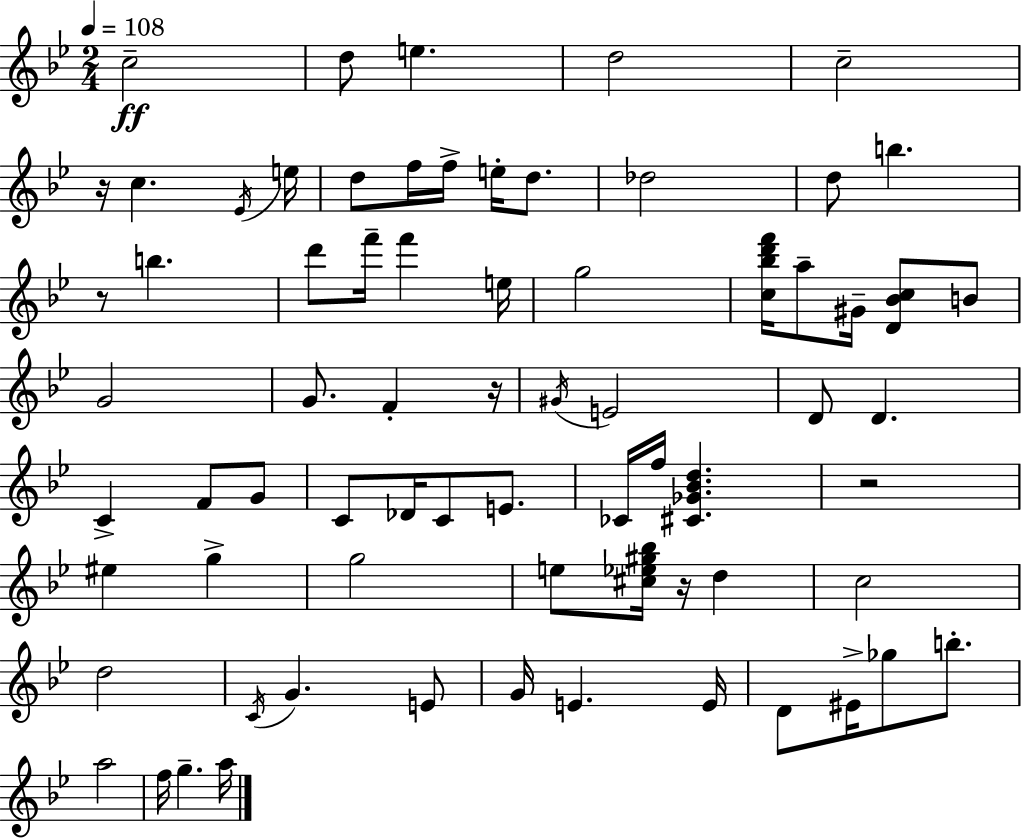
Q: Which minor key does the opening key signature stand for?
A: G minor